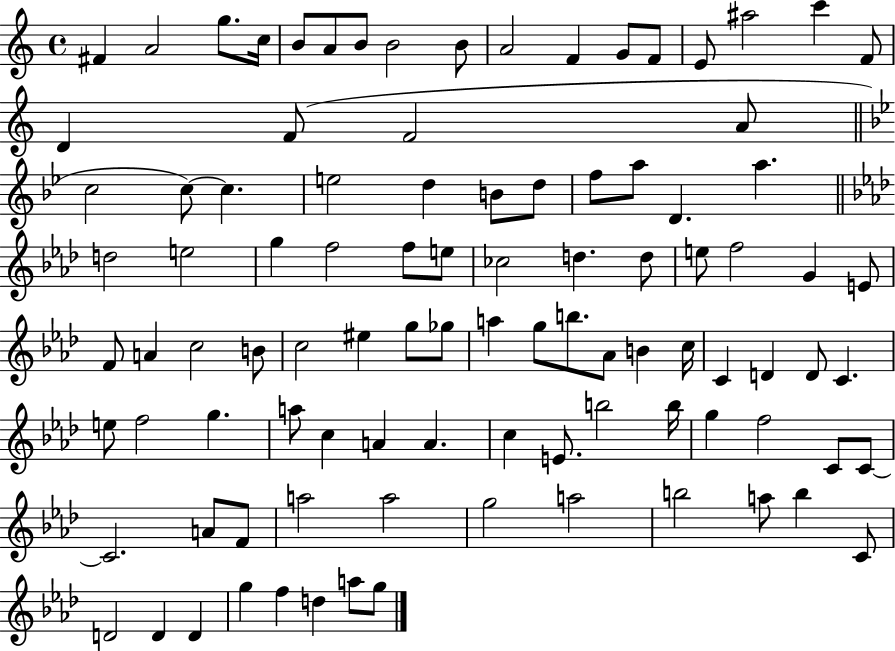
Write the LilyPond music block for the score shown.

{
  \clef treble
  \time 4/4
  \defaultTimeSignature
  \key c \major
  fis'4 a'2 g''8. c''16 | b'8 a'8 b'8 b'2 b'8 | a'2 f'4 g'8 f'8 | e'8 ais''2 c'''4 f'8 | \break d'4 f'8( f'2 a'8 | \bar "||" \break \key g \minor c''2 c''8~) c''4. | e''2 d''4 b'8 d''8 | f''8 a''8 d'4. a''4. | \bar "||" \break \key f \minor d''2 e''2 | g''4 f''2 f''8 e''8 | ces''2 d''4. d''8 | e''8 f''2 g'4 e'8 | \break f'8 a'4 c''2 b'8 | c''2 eis''4 g''8 ges''8 | a''4 g''8 b''8. aes'8 b'4 c''16 | c'4 d'4 d'8 c'4. | \break e''8 f''2 g''4. | a''8 c''4 a'4 a'4. | c''4 e'8. b''2 b''16 | g''4 f''2 c'8 c'8~ | \break c'2. a'8 f'8 | a''2 a''2 | g''2 a''2 | b''2 a''8 b''4 c'8 | \break d'2 d'4 d'4 | g''4 f''4 d''4 a''8 g''8 | \bar "|."
}